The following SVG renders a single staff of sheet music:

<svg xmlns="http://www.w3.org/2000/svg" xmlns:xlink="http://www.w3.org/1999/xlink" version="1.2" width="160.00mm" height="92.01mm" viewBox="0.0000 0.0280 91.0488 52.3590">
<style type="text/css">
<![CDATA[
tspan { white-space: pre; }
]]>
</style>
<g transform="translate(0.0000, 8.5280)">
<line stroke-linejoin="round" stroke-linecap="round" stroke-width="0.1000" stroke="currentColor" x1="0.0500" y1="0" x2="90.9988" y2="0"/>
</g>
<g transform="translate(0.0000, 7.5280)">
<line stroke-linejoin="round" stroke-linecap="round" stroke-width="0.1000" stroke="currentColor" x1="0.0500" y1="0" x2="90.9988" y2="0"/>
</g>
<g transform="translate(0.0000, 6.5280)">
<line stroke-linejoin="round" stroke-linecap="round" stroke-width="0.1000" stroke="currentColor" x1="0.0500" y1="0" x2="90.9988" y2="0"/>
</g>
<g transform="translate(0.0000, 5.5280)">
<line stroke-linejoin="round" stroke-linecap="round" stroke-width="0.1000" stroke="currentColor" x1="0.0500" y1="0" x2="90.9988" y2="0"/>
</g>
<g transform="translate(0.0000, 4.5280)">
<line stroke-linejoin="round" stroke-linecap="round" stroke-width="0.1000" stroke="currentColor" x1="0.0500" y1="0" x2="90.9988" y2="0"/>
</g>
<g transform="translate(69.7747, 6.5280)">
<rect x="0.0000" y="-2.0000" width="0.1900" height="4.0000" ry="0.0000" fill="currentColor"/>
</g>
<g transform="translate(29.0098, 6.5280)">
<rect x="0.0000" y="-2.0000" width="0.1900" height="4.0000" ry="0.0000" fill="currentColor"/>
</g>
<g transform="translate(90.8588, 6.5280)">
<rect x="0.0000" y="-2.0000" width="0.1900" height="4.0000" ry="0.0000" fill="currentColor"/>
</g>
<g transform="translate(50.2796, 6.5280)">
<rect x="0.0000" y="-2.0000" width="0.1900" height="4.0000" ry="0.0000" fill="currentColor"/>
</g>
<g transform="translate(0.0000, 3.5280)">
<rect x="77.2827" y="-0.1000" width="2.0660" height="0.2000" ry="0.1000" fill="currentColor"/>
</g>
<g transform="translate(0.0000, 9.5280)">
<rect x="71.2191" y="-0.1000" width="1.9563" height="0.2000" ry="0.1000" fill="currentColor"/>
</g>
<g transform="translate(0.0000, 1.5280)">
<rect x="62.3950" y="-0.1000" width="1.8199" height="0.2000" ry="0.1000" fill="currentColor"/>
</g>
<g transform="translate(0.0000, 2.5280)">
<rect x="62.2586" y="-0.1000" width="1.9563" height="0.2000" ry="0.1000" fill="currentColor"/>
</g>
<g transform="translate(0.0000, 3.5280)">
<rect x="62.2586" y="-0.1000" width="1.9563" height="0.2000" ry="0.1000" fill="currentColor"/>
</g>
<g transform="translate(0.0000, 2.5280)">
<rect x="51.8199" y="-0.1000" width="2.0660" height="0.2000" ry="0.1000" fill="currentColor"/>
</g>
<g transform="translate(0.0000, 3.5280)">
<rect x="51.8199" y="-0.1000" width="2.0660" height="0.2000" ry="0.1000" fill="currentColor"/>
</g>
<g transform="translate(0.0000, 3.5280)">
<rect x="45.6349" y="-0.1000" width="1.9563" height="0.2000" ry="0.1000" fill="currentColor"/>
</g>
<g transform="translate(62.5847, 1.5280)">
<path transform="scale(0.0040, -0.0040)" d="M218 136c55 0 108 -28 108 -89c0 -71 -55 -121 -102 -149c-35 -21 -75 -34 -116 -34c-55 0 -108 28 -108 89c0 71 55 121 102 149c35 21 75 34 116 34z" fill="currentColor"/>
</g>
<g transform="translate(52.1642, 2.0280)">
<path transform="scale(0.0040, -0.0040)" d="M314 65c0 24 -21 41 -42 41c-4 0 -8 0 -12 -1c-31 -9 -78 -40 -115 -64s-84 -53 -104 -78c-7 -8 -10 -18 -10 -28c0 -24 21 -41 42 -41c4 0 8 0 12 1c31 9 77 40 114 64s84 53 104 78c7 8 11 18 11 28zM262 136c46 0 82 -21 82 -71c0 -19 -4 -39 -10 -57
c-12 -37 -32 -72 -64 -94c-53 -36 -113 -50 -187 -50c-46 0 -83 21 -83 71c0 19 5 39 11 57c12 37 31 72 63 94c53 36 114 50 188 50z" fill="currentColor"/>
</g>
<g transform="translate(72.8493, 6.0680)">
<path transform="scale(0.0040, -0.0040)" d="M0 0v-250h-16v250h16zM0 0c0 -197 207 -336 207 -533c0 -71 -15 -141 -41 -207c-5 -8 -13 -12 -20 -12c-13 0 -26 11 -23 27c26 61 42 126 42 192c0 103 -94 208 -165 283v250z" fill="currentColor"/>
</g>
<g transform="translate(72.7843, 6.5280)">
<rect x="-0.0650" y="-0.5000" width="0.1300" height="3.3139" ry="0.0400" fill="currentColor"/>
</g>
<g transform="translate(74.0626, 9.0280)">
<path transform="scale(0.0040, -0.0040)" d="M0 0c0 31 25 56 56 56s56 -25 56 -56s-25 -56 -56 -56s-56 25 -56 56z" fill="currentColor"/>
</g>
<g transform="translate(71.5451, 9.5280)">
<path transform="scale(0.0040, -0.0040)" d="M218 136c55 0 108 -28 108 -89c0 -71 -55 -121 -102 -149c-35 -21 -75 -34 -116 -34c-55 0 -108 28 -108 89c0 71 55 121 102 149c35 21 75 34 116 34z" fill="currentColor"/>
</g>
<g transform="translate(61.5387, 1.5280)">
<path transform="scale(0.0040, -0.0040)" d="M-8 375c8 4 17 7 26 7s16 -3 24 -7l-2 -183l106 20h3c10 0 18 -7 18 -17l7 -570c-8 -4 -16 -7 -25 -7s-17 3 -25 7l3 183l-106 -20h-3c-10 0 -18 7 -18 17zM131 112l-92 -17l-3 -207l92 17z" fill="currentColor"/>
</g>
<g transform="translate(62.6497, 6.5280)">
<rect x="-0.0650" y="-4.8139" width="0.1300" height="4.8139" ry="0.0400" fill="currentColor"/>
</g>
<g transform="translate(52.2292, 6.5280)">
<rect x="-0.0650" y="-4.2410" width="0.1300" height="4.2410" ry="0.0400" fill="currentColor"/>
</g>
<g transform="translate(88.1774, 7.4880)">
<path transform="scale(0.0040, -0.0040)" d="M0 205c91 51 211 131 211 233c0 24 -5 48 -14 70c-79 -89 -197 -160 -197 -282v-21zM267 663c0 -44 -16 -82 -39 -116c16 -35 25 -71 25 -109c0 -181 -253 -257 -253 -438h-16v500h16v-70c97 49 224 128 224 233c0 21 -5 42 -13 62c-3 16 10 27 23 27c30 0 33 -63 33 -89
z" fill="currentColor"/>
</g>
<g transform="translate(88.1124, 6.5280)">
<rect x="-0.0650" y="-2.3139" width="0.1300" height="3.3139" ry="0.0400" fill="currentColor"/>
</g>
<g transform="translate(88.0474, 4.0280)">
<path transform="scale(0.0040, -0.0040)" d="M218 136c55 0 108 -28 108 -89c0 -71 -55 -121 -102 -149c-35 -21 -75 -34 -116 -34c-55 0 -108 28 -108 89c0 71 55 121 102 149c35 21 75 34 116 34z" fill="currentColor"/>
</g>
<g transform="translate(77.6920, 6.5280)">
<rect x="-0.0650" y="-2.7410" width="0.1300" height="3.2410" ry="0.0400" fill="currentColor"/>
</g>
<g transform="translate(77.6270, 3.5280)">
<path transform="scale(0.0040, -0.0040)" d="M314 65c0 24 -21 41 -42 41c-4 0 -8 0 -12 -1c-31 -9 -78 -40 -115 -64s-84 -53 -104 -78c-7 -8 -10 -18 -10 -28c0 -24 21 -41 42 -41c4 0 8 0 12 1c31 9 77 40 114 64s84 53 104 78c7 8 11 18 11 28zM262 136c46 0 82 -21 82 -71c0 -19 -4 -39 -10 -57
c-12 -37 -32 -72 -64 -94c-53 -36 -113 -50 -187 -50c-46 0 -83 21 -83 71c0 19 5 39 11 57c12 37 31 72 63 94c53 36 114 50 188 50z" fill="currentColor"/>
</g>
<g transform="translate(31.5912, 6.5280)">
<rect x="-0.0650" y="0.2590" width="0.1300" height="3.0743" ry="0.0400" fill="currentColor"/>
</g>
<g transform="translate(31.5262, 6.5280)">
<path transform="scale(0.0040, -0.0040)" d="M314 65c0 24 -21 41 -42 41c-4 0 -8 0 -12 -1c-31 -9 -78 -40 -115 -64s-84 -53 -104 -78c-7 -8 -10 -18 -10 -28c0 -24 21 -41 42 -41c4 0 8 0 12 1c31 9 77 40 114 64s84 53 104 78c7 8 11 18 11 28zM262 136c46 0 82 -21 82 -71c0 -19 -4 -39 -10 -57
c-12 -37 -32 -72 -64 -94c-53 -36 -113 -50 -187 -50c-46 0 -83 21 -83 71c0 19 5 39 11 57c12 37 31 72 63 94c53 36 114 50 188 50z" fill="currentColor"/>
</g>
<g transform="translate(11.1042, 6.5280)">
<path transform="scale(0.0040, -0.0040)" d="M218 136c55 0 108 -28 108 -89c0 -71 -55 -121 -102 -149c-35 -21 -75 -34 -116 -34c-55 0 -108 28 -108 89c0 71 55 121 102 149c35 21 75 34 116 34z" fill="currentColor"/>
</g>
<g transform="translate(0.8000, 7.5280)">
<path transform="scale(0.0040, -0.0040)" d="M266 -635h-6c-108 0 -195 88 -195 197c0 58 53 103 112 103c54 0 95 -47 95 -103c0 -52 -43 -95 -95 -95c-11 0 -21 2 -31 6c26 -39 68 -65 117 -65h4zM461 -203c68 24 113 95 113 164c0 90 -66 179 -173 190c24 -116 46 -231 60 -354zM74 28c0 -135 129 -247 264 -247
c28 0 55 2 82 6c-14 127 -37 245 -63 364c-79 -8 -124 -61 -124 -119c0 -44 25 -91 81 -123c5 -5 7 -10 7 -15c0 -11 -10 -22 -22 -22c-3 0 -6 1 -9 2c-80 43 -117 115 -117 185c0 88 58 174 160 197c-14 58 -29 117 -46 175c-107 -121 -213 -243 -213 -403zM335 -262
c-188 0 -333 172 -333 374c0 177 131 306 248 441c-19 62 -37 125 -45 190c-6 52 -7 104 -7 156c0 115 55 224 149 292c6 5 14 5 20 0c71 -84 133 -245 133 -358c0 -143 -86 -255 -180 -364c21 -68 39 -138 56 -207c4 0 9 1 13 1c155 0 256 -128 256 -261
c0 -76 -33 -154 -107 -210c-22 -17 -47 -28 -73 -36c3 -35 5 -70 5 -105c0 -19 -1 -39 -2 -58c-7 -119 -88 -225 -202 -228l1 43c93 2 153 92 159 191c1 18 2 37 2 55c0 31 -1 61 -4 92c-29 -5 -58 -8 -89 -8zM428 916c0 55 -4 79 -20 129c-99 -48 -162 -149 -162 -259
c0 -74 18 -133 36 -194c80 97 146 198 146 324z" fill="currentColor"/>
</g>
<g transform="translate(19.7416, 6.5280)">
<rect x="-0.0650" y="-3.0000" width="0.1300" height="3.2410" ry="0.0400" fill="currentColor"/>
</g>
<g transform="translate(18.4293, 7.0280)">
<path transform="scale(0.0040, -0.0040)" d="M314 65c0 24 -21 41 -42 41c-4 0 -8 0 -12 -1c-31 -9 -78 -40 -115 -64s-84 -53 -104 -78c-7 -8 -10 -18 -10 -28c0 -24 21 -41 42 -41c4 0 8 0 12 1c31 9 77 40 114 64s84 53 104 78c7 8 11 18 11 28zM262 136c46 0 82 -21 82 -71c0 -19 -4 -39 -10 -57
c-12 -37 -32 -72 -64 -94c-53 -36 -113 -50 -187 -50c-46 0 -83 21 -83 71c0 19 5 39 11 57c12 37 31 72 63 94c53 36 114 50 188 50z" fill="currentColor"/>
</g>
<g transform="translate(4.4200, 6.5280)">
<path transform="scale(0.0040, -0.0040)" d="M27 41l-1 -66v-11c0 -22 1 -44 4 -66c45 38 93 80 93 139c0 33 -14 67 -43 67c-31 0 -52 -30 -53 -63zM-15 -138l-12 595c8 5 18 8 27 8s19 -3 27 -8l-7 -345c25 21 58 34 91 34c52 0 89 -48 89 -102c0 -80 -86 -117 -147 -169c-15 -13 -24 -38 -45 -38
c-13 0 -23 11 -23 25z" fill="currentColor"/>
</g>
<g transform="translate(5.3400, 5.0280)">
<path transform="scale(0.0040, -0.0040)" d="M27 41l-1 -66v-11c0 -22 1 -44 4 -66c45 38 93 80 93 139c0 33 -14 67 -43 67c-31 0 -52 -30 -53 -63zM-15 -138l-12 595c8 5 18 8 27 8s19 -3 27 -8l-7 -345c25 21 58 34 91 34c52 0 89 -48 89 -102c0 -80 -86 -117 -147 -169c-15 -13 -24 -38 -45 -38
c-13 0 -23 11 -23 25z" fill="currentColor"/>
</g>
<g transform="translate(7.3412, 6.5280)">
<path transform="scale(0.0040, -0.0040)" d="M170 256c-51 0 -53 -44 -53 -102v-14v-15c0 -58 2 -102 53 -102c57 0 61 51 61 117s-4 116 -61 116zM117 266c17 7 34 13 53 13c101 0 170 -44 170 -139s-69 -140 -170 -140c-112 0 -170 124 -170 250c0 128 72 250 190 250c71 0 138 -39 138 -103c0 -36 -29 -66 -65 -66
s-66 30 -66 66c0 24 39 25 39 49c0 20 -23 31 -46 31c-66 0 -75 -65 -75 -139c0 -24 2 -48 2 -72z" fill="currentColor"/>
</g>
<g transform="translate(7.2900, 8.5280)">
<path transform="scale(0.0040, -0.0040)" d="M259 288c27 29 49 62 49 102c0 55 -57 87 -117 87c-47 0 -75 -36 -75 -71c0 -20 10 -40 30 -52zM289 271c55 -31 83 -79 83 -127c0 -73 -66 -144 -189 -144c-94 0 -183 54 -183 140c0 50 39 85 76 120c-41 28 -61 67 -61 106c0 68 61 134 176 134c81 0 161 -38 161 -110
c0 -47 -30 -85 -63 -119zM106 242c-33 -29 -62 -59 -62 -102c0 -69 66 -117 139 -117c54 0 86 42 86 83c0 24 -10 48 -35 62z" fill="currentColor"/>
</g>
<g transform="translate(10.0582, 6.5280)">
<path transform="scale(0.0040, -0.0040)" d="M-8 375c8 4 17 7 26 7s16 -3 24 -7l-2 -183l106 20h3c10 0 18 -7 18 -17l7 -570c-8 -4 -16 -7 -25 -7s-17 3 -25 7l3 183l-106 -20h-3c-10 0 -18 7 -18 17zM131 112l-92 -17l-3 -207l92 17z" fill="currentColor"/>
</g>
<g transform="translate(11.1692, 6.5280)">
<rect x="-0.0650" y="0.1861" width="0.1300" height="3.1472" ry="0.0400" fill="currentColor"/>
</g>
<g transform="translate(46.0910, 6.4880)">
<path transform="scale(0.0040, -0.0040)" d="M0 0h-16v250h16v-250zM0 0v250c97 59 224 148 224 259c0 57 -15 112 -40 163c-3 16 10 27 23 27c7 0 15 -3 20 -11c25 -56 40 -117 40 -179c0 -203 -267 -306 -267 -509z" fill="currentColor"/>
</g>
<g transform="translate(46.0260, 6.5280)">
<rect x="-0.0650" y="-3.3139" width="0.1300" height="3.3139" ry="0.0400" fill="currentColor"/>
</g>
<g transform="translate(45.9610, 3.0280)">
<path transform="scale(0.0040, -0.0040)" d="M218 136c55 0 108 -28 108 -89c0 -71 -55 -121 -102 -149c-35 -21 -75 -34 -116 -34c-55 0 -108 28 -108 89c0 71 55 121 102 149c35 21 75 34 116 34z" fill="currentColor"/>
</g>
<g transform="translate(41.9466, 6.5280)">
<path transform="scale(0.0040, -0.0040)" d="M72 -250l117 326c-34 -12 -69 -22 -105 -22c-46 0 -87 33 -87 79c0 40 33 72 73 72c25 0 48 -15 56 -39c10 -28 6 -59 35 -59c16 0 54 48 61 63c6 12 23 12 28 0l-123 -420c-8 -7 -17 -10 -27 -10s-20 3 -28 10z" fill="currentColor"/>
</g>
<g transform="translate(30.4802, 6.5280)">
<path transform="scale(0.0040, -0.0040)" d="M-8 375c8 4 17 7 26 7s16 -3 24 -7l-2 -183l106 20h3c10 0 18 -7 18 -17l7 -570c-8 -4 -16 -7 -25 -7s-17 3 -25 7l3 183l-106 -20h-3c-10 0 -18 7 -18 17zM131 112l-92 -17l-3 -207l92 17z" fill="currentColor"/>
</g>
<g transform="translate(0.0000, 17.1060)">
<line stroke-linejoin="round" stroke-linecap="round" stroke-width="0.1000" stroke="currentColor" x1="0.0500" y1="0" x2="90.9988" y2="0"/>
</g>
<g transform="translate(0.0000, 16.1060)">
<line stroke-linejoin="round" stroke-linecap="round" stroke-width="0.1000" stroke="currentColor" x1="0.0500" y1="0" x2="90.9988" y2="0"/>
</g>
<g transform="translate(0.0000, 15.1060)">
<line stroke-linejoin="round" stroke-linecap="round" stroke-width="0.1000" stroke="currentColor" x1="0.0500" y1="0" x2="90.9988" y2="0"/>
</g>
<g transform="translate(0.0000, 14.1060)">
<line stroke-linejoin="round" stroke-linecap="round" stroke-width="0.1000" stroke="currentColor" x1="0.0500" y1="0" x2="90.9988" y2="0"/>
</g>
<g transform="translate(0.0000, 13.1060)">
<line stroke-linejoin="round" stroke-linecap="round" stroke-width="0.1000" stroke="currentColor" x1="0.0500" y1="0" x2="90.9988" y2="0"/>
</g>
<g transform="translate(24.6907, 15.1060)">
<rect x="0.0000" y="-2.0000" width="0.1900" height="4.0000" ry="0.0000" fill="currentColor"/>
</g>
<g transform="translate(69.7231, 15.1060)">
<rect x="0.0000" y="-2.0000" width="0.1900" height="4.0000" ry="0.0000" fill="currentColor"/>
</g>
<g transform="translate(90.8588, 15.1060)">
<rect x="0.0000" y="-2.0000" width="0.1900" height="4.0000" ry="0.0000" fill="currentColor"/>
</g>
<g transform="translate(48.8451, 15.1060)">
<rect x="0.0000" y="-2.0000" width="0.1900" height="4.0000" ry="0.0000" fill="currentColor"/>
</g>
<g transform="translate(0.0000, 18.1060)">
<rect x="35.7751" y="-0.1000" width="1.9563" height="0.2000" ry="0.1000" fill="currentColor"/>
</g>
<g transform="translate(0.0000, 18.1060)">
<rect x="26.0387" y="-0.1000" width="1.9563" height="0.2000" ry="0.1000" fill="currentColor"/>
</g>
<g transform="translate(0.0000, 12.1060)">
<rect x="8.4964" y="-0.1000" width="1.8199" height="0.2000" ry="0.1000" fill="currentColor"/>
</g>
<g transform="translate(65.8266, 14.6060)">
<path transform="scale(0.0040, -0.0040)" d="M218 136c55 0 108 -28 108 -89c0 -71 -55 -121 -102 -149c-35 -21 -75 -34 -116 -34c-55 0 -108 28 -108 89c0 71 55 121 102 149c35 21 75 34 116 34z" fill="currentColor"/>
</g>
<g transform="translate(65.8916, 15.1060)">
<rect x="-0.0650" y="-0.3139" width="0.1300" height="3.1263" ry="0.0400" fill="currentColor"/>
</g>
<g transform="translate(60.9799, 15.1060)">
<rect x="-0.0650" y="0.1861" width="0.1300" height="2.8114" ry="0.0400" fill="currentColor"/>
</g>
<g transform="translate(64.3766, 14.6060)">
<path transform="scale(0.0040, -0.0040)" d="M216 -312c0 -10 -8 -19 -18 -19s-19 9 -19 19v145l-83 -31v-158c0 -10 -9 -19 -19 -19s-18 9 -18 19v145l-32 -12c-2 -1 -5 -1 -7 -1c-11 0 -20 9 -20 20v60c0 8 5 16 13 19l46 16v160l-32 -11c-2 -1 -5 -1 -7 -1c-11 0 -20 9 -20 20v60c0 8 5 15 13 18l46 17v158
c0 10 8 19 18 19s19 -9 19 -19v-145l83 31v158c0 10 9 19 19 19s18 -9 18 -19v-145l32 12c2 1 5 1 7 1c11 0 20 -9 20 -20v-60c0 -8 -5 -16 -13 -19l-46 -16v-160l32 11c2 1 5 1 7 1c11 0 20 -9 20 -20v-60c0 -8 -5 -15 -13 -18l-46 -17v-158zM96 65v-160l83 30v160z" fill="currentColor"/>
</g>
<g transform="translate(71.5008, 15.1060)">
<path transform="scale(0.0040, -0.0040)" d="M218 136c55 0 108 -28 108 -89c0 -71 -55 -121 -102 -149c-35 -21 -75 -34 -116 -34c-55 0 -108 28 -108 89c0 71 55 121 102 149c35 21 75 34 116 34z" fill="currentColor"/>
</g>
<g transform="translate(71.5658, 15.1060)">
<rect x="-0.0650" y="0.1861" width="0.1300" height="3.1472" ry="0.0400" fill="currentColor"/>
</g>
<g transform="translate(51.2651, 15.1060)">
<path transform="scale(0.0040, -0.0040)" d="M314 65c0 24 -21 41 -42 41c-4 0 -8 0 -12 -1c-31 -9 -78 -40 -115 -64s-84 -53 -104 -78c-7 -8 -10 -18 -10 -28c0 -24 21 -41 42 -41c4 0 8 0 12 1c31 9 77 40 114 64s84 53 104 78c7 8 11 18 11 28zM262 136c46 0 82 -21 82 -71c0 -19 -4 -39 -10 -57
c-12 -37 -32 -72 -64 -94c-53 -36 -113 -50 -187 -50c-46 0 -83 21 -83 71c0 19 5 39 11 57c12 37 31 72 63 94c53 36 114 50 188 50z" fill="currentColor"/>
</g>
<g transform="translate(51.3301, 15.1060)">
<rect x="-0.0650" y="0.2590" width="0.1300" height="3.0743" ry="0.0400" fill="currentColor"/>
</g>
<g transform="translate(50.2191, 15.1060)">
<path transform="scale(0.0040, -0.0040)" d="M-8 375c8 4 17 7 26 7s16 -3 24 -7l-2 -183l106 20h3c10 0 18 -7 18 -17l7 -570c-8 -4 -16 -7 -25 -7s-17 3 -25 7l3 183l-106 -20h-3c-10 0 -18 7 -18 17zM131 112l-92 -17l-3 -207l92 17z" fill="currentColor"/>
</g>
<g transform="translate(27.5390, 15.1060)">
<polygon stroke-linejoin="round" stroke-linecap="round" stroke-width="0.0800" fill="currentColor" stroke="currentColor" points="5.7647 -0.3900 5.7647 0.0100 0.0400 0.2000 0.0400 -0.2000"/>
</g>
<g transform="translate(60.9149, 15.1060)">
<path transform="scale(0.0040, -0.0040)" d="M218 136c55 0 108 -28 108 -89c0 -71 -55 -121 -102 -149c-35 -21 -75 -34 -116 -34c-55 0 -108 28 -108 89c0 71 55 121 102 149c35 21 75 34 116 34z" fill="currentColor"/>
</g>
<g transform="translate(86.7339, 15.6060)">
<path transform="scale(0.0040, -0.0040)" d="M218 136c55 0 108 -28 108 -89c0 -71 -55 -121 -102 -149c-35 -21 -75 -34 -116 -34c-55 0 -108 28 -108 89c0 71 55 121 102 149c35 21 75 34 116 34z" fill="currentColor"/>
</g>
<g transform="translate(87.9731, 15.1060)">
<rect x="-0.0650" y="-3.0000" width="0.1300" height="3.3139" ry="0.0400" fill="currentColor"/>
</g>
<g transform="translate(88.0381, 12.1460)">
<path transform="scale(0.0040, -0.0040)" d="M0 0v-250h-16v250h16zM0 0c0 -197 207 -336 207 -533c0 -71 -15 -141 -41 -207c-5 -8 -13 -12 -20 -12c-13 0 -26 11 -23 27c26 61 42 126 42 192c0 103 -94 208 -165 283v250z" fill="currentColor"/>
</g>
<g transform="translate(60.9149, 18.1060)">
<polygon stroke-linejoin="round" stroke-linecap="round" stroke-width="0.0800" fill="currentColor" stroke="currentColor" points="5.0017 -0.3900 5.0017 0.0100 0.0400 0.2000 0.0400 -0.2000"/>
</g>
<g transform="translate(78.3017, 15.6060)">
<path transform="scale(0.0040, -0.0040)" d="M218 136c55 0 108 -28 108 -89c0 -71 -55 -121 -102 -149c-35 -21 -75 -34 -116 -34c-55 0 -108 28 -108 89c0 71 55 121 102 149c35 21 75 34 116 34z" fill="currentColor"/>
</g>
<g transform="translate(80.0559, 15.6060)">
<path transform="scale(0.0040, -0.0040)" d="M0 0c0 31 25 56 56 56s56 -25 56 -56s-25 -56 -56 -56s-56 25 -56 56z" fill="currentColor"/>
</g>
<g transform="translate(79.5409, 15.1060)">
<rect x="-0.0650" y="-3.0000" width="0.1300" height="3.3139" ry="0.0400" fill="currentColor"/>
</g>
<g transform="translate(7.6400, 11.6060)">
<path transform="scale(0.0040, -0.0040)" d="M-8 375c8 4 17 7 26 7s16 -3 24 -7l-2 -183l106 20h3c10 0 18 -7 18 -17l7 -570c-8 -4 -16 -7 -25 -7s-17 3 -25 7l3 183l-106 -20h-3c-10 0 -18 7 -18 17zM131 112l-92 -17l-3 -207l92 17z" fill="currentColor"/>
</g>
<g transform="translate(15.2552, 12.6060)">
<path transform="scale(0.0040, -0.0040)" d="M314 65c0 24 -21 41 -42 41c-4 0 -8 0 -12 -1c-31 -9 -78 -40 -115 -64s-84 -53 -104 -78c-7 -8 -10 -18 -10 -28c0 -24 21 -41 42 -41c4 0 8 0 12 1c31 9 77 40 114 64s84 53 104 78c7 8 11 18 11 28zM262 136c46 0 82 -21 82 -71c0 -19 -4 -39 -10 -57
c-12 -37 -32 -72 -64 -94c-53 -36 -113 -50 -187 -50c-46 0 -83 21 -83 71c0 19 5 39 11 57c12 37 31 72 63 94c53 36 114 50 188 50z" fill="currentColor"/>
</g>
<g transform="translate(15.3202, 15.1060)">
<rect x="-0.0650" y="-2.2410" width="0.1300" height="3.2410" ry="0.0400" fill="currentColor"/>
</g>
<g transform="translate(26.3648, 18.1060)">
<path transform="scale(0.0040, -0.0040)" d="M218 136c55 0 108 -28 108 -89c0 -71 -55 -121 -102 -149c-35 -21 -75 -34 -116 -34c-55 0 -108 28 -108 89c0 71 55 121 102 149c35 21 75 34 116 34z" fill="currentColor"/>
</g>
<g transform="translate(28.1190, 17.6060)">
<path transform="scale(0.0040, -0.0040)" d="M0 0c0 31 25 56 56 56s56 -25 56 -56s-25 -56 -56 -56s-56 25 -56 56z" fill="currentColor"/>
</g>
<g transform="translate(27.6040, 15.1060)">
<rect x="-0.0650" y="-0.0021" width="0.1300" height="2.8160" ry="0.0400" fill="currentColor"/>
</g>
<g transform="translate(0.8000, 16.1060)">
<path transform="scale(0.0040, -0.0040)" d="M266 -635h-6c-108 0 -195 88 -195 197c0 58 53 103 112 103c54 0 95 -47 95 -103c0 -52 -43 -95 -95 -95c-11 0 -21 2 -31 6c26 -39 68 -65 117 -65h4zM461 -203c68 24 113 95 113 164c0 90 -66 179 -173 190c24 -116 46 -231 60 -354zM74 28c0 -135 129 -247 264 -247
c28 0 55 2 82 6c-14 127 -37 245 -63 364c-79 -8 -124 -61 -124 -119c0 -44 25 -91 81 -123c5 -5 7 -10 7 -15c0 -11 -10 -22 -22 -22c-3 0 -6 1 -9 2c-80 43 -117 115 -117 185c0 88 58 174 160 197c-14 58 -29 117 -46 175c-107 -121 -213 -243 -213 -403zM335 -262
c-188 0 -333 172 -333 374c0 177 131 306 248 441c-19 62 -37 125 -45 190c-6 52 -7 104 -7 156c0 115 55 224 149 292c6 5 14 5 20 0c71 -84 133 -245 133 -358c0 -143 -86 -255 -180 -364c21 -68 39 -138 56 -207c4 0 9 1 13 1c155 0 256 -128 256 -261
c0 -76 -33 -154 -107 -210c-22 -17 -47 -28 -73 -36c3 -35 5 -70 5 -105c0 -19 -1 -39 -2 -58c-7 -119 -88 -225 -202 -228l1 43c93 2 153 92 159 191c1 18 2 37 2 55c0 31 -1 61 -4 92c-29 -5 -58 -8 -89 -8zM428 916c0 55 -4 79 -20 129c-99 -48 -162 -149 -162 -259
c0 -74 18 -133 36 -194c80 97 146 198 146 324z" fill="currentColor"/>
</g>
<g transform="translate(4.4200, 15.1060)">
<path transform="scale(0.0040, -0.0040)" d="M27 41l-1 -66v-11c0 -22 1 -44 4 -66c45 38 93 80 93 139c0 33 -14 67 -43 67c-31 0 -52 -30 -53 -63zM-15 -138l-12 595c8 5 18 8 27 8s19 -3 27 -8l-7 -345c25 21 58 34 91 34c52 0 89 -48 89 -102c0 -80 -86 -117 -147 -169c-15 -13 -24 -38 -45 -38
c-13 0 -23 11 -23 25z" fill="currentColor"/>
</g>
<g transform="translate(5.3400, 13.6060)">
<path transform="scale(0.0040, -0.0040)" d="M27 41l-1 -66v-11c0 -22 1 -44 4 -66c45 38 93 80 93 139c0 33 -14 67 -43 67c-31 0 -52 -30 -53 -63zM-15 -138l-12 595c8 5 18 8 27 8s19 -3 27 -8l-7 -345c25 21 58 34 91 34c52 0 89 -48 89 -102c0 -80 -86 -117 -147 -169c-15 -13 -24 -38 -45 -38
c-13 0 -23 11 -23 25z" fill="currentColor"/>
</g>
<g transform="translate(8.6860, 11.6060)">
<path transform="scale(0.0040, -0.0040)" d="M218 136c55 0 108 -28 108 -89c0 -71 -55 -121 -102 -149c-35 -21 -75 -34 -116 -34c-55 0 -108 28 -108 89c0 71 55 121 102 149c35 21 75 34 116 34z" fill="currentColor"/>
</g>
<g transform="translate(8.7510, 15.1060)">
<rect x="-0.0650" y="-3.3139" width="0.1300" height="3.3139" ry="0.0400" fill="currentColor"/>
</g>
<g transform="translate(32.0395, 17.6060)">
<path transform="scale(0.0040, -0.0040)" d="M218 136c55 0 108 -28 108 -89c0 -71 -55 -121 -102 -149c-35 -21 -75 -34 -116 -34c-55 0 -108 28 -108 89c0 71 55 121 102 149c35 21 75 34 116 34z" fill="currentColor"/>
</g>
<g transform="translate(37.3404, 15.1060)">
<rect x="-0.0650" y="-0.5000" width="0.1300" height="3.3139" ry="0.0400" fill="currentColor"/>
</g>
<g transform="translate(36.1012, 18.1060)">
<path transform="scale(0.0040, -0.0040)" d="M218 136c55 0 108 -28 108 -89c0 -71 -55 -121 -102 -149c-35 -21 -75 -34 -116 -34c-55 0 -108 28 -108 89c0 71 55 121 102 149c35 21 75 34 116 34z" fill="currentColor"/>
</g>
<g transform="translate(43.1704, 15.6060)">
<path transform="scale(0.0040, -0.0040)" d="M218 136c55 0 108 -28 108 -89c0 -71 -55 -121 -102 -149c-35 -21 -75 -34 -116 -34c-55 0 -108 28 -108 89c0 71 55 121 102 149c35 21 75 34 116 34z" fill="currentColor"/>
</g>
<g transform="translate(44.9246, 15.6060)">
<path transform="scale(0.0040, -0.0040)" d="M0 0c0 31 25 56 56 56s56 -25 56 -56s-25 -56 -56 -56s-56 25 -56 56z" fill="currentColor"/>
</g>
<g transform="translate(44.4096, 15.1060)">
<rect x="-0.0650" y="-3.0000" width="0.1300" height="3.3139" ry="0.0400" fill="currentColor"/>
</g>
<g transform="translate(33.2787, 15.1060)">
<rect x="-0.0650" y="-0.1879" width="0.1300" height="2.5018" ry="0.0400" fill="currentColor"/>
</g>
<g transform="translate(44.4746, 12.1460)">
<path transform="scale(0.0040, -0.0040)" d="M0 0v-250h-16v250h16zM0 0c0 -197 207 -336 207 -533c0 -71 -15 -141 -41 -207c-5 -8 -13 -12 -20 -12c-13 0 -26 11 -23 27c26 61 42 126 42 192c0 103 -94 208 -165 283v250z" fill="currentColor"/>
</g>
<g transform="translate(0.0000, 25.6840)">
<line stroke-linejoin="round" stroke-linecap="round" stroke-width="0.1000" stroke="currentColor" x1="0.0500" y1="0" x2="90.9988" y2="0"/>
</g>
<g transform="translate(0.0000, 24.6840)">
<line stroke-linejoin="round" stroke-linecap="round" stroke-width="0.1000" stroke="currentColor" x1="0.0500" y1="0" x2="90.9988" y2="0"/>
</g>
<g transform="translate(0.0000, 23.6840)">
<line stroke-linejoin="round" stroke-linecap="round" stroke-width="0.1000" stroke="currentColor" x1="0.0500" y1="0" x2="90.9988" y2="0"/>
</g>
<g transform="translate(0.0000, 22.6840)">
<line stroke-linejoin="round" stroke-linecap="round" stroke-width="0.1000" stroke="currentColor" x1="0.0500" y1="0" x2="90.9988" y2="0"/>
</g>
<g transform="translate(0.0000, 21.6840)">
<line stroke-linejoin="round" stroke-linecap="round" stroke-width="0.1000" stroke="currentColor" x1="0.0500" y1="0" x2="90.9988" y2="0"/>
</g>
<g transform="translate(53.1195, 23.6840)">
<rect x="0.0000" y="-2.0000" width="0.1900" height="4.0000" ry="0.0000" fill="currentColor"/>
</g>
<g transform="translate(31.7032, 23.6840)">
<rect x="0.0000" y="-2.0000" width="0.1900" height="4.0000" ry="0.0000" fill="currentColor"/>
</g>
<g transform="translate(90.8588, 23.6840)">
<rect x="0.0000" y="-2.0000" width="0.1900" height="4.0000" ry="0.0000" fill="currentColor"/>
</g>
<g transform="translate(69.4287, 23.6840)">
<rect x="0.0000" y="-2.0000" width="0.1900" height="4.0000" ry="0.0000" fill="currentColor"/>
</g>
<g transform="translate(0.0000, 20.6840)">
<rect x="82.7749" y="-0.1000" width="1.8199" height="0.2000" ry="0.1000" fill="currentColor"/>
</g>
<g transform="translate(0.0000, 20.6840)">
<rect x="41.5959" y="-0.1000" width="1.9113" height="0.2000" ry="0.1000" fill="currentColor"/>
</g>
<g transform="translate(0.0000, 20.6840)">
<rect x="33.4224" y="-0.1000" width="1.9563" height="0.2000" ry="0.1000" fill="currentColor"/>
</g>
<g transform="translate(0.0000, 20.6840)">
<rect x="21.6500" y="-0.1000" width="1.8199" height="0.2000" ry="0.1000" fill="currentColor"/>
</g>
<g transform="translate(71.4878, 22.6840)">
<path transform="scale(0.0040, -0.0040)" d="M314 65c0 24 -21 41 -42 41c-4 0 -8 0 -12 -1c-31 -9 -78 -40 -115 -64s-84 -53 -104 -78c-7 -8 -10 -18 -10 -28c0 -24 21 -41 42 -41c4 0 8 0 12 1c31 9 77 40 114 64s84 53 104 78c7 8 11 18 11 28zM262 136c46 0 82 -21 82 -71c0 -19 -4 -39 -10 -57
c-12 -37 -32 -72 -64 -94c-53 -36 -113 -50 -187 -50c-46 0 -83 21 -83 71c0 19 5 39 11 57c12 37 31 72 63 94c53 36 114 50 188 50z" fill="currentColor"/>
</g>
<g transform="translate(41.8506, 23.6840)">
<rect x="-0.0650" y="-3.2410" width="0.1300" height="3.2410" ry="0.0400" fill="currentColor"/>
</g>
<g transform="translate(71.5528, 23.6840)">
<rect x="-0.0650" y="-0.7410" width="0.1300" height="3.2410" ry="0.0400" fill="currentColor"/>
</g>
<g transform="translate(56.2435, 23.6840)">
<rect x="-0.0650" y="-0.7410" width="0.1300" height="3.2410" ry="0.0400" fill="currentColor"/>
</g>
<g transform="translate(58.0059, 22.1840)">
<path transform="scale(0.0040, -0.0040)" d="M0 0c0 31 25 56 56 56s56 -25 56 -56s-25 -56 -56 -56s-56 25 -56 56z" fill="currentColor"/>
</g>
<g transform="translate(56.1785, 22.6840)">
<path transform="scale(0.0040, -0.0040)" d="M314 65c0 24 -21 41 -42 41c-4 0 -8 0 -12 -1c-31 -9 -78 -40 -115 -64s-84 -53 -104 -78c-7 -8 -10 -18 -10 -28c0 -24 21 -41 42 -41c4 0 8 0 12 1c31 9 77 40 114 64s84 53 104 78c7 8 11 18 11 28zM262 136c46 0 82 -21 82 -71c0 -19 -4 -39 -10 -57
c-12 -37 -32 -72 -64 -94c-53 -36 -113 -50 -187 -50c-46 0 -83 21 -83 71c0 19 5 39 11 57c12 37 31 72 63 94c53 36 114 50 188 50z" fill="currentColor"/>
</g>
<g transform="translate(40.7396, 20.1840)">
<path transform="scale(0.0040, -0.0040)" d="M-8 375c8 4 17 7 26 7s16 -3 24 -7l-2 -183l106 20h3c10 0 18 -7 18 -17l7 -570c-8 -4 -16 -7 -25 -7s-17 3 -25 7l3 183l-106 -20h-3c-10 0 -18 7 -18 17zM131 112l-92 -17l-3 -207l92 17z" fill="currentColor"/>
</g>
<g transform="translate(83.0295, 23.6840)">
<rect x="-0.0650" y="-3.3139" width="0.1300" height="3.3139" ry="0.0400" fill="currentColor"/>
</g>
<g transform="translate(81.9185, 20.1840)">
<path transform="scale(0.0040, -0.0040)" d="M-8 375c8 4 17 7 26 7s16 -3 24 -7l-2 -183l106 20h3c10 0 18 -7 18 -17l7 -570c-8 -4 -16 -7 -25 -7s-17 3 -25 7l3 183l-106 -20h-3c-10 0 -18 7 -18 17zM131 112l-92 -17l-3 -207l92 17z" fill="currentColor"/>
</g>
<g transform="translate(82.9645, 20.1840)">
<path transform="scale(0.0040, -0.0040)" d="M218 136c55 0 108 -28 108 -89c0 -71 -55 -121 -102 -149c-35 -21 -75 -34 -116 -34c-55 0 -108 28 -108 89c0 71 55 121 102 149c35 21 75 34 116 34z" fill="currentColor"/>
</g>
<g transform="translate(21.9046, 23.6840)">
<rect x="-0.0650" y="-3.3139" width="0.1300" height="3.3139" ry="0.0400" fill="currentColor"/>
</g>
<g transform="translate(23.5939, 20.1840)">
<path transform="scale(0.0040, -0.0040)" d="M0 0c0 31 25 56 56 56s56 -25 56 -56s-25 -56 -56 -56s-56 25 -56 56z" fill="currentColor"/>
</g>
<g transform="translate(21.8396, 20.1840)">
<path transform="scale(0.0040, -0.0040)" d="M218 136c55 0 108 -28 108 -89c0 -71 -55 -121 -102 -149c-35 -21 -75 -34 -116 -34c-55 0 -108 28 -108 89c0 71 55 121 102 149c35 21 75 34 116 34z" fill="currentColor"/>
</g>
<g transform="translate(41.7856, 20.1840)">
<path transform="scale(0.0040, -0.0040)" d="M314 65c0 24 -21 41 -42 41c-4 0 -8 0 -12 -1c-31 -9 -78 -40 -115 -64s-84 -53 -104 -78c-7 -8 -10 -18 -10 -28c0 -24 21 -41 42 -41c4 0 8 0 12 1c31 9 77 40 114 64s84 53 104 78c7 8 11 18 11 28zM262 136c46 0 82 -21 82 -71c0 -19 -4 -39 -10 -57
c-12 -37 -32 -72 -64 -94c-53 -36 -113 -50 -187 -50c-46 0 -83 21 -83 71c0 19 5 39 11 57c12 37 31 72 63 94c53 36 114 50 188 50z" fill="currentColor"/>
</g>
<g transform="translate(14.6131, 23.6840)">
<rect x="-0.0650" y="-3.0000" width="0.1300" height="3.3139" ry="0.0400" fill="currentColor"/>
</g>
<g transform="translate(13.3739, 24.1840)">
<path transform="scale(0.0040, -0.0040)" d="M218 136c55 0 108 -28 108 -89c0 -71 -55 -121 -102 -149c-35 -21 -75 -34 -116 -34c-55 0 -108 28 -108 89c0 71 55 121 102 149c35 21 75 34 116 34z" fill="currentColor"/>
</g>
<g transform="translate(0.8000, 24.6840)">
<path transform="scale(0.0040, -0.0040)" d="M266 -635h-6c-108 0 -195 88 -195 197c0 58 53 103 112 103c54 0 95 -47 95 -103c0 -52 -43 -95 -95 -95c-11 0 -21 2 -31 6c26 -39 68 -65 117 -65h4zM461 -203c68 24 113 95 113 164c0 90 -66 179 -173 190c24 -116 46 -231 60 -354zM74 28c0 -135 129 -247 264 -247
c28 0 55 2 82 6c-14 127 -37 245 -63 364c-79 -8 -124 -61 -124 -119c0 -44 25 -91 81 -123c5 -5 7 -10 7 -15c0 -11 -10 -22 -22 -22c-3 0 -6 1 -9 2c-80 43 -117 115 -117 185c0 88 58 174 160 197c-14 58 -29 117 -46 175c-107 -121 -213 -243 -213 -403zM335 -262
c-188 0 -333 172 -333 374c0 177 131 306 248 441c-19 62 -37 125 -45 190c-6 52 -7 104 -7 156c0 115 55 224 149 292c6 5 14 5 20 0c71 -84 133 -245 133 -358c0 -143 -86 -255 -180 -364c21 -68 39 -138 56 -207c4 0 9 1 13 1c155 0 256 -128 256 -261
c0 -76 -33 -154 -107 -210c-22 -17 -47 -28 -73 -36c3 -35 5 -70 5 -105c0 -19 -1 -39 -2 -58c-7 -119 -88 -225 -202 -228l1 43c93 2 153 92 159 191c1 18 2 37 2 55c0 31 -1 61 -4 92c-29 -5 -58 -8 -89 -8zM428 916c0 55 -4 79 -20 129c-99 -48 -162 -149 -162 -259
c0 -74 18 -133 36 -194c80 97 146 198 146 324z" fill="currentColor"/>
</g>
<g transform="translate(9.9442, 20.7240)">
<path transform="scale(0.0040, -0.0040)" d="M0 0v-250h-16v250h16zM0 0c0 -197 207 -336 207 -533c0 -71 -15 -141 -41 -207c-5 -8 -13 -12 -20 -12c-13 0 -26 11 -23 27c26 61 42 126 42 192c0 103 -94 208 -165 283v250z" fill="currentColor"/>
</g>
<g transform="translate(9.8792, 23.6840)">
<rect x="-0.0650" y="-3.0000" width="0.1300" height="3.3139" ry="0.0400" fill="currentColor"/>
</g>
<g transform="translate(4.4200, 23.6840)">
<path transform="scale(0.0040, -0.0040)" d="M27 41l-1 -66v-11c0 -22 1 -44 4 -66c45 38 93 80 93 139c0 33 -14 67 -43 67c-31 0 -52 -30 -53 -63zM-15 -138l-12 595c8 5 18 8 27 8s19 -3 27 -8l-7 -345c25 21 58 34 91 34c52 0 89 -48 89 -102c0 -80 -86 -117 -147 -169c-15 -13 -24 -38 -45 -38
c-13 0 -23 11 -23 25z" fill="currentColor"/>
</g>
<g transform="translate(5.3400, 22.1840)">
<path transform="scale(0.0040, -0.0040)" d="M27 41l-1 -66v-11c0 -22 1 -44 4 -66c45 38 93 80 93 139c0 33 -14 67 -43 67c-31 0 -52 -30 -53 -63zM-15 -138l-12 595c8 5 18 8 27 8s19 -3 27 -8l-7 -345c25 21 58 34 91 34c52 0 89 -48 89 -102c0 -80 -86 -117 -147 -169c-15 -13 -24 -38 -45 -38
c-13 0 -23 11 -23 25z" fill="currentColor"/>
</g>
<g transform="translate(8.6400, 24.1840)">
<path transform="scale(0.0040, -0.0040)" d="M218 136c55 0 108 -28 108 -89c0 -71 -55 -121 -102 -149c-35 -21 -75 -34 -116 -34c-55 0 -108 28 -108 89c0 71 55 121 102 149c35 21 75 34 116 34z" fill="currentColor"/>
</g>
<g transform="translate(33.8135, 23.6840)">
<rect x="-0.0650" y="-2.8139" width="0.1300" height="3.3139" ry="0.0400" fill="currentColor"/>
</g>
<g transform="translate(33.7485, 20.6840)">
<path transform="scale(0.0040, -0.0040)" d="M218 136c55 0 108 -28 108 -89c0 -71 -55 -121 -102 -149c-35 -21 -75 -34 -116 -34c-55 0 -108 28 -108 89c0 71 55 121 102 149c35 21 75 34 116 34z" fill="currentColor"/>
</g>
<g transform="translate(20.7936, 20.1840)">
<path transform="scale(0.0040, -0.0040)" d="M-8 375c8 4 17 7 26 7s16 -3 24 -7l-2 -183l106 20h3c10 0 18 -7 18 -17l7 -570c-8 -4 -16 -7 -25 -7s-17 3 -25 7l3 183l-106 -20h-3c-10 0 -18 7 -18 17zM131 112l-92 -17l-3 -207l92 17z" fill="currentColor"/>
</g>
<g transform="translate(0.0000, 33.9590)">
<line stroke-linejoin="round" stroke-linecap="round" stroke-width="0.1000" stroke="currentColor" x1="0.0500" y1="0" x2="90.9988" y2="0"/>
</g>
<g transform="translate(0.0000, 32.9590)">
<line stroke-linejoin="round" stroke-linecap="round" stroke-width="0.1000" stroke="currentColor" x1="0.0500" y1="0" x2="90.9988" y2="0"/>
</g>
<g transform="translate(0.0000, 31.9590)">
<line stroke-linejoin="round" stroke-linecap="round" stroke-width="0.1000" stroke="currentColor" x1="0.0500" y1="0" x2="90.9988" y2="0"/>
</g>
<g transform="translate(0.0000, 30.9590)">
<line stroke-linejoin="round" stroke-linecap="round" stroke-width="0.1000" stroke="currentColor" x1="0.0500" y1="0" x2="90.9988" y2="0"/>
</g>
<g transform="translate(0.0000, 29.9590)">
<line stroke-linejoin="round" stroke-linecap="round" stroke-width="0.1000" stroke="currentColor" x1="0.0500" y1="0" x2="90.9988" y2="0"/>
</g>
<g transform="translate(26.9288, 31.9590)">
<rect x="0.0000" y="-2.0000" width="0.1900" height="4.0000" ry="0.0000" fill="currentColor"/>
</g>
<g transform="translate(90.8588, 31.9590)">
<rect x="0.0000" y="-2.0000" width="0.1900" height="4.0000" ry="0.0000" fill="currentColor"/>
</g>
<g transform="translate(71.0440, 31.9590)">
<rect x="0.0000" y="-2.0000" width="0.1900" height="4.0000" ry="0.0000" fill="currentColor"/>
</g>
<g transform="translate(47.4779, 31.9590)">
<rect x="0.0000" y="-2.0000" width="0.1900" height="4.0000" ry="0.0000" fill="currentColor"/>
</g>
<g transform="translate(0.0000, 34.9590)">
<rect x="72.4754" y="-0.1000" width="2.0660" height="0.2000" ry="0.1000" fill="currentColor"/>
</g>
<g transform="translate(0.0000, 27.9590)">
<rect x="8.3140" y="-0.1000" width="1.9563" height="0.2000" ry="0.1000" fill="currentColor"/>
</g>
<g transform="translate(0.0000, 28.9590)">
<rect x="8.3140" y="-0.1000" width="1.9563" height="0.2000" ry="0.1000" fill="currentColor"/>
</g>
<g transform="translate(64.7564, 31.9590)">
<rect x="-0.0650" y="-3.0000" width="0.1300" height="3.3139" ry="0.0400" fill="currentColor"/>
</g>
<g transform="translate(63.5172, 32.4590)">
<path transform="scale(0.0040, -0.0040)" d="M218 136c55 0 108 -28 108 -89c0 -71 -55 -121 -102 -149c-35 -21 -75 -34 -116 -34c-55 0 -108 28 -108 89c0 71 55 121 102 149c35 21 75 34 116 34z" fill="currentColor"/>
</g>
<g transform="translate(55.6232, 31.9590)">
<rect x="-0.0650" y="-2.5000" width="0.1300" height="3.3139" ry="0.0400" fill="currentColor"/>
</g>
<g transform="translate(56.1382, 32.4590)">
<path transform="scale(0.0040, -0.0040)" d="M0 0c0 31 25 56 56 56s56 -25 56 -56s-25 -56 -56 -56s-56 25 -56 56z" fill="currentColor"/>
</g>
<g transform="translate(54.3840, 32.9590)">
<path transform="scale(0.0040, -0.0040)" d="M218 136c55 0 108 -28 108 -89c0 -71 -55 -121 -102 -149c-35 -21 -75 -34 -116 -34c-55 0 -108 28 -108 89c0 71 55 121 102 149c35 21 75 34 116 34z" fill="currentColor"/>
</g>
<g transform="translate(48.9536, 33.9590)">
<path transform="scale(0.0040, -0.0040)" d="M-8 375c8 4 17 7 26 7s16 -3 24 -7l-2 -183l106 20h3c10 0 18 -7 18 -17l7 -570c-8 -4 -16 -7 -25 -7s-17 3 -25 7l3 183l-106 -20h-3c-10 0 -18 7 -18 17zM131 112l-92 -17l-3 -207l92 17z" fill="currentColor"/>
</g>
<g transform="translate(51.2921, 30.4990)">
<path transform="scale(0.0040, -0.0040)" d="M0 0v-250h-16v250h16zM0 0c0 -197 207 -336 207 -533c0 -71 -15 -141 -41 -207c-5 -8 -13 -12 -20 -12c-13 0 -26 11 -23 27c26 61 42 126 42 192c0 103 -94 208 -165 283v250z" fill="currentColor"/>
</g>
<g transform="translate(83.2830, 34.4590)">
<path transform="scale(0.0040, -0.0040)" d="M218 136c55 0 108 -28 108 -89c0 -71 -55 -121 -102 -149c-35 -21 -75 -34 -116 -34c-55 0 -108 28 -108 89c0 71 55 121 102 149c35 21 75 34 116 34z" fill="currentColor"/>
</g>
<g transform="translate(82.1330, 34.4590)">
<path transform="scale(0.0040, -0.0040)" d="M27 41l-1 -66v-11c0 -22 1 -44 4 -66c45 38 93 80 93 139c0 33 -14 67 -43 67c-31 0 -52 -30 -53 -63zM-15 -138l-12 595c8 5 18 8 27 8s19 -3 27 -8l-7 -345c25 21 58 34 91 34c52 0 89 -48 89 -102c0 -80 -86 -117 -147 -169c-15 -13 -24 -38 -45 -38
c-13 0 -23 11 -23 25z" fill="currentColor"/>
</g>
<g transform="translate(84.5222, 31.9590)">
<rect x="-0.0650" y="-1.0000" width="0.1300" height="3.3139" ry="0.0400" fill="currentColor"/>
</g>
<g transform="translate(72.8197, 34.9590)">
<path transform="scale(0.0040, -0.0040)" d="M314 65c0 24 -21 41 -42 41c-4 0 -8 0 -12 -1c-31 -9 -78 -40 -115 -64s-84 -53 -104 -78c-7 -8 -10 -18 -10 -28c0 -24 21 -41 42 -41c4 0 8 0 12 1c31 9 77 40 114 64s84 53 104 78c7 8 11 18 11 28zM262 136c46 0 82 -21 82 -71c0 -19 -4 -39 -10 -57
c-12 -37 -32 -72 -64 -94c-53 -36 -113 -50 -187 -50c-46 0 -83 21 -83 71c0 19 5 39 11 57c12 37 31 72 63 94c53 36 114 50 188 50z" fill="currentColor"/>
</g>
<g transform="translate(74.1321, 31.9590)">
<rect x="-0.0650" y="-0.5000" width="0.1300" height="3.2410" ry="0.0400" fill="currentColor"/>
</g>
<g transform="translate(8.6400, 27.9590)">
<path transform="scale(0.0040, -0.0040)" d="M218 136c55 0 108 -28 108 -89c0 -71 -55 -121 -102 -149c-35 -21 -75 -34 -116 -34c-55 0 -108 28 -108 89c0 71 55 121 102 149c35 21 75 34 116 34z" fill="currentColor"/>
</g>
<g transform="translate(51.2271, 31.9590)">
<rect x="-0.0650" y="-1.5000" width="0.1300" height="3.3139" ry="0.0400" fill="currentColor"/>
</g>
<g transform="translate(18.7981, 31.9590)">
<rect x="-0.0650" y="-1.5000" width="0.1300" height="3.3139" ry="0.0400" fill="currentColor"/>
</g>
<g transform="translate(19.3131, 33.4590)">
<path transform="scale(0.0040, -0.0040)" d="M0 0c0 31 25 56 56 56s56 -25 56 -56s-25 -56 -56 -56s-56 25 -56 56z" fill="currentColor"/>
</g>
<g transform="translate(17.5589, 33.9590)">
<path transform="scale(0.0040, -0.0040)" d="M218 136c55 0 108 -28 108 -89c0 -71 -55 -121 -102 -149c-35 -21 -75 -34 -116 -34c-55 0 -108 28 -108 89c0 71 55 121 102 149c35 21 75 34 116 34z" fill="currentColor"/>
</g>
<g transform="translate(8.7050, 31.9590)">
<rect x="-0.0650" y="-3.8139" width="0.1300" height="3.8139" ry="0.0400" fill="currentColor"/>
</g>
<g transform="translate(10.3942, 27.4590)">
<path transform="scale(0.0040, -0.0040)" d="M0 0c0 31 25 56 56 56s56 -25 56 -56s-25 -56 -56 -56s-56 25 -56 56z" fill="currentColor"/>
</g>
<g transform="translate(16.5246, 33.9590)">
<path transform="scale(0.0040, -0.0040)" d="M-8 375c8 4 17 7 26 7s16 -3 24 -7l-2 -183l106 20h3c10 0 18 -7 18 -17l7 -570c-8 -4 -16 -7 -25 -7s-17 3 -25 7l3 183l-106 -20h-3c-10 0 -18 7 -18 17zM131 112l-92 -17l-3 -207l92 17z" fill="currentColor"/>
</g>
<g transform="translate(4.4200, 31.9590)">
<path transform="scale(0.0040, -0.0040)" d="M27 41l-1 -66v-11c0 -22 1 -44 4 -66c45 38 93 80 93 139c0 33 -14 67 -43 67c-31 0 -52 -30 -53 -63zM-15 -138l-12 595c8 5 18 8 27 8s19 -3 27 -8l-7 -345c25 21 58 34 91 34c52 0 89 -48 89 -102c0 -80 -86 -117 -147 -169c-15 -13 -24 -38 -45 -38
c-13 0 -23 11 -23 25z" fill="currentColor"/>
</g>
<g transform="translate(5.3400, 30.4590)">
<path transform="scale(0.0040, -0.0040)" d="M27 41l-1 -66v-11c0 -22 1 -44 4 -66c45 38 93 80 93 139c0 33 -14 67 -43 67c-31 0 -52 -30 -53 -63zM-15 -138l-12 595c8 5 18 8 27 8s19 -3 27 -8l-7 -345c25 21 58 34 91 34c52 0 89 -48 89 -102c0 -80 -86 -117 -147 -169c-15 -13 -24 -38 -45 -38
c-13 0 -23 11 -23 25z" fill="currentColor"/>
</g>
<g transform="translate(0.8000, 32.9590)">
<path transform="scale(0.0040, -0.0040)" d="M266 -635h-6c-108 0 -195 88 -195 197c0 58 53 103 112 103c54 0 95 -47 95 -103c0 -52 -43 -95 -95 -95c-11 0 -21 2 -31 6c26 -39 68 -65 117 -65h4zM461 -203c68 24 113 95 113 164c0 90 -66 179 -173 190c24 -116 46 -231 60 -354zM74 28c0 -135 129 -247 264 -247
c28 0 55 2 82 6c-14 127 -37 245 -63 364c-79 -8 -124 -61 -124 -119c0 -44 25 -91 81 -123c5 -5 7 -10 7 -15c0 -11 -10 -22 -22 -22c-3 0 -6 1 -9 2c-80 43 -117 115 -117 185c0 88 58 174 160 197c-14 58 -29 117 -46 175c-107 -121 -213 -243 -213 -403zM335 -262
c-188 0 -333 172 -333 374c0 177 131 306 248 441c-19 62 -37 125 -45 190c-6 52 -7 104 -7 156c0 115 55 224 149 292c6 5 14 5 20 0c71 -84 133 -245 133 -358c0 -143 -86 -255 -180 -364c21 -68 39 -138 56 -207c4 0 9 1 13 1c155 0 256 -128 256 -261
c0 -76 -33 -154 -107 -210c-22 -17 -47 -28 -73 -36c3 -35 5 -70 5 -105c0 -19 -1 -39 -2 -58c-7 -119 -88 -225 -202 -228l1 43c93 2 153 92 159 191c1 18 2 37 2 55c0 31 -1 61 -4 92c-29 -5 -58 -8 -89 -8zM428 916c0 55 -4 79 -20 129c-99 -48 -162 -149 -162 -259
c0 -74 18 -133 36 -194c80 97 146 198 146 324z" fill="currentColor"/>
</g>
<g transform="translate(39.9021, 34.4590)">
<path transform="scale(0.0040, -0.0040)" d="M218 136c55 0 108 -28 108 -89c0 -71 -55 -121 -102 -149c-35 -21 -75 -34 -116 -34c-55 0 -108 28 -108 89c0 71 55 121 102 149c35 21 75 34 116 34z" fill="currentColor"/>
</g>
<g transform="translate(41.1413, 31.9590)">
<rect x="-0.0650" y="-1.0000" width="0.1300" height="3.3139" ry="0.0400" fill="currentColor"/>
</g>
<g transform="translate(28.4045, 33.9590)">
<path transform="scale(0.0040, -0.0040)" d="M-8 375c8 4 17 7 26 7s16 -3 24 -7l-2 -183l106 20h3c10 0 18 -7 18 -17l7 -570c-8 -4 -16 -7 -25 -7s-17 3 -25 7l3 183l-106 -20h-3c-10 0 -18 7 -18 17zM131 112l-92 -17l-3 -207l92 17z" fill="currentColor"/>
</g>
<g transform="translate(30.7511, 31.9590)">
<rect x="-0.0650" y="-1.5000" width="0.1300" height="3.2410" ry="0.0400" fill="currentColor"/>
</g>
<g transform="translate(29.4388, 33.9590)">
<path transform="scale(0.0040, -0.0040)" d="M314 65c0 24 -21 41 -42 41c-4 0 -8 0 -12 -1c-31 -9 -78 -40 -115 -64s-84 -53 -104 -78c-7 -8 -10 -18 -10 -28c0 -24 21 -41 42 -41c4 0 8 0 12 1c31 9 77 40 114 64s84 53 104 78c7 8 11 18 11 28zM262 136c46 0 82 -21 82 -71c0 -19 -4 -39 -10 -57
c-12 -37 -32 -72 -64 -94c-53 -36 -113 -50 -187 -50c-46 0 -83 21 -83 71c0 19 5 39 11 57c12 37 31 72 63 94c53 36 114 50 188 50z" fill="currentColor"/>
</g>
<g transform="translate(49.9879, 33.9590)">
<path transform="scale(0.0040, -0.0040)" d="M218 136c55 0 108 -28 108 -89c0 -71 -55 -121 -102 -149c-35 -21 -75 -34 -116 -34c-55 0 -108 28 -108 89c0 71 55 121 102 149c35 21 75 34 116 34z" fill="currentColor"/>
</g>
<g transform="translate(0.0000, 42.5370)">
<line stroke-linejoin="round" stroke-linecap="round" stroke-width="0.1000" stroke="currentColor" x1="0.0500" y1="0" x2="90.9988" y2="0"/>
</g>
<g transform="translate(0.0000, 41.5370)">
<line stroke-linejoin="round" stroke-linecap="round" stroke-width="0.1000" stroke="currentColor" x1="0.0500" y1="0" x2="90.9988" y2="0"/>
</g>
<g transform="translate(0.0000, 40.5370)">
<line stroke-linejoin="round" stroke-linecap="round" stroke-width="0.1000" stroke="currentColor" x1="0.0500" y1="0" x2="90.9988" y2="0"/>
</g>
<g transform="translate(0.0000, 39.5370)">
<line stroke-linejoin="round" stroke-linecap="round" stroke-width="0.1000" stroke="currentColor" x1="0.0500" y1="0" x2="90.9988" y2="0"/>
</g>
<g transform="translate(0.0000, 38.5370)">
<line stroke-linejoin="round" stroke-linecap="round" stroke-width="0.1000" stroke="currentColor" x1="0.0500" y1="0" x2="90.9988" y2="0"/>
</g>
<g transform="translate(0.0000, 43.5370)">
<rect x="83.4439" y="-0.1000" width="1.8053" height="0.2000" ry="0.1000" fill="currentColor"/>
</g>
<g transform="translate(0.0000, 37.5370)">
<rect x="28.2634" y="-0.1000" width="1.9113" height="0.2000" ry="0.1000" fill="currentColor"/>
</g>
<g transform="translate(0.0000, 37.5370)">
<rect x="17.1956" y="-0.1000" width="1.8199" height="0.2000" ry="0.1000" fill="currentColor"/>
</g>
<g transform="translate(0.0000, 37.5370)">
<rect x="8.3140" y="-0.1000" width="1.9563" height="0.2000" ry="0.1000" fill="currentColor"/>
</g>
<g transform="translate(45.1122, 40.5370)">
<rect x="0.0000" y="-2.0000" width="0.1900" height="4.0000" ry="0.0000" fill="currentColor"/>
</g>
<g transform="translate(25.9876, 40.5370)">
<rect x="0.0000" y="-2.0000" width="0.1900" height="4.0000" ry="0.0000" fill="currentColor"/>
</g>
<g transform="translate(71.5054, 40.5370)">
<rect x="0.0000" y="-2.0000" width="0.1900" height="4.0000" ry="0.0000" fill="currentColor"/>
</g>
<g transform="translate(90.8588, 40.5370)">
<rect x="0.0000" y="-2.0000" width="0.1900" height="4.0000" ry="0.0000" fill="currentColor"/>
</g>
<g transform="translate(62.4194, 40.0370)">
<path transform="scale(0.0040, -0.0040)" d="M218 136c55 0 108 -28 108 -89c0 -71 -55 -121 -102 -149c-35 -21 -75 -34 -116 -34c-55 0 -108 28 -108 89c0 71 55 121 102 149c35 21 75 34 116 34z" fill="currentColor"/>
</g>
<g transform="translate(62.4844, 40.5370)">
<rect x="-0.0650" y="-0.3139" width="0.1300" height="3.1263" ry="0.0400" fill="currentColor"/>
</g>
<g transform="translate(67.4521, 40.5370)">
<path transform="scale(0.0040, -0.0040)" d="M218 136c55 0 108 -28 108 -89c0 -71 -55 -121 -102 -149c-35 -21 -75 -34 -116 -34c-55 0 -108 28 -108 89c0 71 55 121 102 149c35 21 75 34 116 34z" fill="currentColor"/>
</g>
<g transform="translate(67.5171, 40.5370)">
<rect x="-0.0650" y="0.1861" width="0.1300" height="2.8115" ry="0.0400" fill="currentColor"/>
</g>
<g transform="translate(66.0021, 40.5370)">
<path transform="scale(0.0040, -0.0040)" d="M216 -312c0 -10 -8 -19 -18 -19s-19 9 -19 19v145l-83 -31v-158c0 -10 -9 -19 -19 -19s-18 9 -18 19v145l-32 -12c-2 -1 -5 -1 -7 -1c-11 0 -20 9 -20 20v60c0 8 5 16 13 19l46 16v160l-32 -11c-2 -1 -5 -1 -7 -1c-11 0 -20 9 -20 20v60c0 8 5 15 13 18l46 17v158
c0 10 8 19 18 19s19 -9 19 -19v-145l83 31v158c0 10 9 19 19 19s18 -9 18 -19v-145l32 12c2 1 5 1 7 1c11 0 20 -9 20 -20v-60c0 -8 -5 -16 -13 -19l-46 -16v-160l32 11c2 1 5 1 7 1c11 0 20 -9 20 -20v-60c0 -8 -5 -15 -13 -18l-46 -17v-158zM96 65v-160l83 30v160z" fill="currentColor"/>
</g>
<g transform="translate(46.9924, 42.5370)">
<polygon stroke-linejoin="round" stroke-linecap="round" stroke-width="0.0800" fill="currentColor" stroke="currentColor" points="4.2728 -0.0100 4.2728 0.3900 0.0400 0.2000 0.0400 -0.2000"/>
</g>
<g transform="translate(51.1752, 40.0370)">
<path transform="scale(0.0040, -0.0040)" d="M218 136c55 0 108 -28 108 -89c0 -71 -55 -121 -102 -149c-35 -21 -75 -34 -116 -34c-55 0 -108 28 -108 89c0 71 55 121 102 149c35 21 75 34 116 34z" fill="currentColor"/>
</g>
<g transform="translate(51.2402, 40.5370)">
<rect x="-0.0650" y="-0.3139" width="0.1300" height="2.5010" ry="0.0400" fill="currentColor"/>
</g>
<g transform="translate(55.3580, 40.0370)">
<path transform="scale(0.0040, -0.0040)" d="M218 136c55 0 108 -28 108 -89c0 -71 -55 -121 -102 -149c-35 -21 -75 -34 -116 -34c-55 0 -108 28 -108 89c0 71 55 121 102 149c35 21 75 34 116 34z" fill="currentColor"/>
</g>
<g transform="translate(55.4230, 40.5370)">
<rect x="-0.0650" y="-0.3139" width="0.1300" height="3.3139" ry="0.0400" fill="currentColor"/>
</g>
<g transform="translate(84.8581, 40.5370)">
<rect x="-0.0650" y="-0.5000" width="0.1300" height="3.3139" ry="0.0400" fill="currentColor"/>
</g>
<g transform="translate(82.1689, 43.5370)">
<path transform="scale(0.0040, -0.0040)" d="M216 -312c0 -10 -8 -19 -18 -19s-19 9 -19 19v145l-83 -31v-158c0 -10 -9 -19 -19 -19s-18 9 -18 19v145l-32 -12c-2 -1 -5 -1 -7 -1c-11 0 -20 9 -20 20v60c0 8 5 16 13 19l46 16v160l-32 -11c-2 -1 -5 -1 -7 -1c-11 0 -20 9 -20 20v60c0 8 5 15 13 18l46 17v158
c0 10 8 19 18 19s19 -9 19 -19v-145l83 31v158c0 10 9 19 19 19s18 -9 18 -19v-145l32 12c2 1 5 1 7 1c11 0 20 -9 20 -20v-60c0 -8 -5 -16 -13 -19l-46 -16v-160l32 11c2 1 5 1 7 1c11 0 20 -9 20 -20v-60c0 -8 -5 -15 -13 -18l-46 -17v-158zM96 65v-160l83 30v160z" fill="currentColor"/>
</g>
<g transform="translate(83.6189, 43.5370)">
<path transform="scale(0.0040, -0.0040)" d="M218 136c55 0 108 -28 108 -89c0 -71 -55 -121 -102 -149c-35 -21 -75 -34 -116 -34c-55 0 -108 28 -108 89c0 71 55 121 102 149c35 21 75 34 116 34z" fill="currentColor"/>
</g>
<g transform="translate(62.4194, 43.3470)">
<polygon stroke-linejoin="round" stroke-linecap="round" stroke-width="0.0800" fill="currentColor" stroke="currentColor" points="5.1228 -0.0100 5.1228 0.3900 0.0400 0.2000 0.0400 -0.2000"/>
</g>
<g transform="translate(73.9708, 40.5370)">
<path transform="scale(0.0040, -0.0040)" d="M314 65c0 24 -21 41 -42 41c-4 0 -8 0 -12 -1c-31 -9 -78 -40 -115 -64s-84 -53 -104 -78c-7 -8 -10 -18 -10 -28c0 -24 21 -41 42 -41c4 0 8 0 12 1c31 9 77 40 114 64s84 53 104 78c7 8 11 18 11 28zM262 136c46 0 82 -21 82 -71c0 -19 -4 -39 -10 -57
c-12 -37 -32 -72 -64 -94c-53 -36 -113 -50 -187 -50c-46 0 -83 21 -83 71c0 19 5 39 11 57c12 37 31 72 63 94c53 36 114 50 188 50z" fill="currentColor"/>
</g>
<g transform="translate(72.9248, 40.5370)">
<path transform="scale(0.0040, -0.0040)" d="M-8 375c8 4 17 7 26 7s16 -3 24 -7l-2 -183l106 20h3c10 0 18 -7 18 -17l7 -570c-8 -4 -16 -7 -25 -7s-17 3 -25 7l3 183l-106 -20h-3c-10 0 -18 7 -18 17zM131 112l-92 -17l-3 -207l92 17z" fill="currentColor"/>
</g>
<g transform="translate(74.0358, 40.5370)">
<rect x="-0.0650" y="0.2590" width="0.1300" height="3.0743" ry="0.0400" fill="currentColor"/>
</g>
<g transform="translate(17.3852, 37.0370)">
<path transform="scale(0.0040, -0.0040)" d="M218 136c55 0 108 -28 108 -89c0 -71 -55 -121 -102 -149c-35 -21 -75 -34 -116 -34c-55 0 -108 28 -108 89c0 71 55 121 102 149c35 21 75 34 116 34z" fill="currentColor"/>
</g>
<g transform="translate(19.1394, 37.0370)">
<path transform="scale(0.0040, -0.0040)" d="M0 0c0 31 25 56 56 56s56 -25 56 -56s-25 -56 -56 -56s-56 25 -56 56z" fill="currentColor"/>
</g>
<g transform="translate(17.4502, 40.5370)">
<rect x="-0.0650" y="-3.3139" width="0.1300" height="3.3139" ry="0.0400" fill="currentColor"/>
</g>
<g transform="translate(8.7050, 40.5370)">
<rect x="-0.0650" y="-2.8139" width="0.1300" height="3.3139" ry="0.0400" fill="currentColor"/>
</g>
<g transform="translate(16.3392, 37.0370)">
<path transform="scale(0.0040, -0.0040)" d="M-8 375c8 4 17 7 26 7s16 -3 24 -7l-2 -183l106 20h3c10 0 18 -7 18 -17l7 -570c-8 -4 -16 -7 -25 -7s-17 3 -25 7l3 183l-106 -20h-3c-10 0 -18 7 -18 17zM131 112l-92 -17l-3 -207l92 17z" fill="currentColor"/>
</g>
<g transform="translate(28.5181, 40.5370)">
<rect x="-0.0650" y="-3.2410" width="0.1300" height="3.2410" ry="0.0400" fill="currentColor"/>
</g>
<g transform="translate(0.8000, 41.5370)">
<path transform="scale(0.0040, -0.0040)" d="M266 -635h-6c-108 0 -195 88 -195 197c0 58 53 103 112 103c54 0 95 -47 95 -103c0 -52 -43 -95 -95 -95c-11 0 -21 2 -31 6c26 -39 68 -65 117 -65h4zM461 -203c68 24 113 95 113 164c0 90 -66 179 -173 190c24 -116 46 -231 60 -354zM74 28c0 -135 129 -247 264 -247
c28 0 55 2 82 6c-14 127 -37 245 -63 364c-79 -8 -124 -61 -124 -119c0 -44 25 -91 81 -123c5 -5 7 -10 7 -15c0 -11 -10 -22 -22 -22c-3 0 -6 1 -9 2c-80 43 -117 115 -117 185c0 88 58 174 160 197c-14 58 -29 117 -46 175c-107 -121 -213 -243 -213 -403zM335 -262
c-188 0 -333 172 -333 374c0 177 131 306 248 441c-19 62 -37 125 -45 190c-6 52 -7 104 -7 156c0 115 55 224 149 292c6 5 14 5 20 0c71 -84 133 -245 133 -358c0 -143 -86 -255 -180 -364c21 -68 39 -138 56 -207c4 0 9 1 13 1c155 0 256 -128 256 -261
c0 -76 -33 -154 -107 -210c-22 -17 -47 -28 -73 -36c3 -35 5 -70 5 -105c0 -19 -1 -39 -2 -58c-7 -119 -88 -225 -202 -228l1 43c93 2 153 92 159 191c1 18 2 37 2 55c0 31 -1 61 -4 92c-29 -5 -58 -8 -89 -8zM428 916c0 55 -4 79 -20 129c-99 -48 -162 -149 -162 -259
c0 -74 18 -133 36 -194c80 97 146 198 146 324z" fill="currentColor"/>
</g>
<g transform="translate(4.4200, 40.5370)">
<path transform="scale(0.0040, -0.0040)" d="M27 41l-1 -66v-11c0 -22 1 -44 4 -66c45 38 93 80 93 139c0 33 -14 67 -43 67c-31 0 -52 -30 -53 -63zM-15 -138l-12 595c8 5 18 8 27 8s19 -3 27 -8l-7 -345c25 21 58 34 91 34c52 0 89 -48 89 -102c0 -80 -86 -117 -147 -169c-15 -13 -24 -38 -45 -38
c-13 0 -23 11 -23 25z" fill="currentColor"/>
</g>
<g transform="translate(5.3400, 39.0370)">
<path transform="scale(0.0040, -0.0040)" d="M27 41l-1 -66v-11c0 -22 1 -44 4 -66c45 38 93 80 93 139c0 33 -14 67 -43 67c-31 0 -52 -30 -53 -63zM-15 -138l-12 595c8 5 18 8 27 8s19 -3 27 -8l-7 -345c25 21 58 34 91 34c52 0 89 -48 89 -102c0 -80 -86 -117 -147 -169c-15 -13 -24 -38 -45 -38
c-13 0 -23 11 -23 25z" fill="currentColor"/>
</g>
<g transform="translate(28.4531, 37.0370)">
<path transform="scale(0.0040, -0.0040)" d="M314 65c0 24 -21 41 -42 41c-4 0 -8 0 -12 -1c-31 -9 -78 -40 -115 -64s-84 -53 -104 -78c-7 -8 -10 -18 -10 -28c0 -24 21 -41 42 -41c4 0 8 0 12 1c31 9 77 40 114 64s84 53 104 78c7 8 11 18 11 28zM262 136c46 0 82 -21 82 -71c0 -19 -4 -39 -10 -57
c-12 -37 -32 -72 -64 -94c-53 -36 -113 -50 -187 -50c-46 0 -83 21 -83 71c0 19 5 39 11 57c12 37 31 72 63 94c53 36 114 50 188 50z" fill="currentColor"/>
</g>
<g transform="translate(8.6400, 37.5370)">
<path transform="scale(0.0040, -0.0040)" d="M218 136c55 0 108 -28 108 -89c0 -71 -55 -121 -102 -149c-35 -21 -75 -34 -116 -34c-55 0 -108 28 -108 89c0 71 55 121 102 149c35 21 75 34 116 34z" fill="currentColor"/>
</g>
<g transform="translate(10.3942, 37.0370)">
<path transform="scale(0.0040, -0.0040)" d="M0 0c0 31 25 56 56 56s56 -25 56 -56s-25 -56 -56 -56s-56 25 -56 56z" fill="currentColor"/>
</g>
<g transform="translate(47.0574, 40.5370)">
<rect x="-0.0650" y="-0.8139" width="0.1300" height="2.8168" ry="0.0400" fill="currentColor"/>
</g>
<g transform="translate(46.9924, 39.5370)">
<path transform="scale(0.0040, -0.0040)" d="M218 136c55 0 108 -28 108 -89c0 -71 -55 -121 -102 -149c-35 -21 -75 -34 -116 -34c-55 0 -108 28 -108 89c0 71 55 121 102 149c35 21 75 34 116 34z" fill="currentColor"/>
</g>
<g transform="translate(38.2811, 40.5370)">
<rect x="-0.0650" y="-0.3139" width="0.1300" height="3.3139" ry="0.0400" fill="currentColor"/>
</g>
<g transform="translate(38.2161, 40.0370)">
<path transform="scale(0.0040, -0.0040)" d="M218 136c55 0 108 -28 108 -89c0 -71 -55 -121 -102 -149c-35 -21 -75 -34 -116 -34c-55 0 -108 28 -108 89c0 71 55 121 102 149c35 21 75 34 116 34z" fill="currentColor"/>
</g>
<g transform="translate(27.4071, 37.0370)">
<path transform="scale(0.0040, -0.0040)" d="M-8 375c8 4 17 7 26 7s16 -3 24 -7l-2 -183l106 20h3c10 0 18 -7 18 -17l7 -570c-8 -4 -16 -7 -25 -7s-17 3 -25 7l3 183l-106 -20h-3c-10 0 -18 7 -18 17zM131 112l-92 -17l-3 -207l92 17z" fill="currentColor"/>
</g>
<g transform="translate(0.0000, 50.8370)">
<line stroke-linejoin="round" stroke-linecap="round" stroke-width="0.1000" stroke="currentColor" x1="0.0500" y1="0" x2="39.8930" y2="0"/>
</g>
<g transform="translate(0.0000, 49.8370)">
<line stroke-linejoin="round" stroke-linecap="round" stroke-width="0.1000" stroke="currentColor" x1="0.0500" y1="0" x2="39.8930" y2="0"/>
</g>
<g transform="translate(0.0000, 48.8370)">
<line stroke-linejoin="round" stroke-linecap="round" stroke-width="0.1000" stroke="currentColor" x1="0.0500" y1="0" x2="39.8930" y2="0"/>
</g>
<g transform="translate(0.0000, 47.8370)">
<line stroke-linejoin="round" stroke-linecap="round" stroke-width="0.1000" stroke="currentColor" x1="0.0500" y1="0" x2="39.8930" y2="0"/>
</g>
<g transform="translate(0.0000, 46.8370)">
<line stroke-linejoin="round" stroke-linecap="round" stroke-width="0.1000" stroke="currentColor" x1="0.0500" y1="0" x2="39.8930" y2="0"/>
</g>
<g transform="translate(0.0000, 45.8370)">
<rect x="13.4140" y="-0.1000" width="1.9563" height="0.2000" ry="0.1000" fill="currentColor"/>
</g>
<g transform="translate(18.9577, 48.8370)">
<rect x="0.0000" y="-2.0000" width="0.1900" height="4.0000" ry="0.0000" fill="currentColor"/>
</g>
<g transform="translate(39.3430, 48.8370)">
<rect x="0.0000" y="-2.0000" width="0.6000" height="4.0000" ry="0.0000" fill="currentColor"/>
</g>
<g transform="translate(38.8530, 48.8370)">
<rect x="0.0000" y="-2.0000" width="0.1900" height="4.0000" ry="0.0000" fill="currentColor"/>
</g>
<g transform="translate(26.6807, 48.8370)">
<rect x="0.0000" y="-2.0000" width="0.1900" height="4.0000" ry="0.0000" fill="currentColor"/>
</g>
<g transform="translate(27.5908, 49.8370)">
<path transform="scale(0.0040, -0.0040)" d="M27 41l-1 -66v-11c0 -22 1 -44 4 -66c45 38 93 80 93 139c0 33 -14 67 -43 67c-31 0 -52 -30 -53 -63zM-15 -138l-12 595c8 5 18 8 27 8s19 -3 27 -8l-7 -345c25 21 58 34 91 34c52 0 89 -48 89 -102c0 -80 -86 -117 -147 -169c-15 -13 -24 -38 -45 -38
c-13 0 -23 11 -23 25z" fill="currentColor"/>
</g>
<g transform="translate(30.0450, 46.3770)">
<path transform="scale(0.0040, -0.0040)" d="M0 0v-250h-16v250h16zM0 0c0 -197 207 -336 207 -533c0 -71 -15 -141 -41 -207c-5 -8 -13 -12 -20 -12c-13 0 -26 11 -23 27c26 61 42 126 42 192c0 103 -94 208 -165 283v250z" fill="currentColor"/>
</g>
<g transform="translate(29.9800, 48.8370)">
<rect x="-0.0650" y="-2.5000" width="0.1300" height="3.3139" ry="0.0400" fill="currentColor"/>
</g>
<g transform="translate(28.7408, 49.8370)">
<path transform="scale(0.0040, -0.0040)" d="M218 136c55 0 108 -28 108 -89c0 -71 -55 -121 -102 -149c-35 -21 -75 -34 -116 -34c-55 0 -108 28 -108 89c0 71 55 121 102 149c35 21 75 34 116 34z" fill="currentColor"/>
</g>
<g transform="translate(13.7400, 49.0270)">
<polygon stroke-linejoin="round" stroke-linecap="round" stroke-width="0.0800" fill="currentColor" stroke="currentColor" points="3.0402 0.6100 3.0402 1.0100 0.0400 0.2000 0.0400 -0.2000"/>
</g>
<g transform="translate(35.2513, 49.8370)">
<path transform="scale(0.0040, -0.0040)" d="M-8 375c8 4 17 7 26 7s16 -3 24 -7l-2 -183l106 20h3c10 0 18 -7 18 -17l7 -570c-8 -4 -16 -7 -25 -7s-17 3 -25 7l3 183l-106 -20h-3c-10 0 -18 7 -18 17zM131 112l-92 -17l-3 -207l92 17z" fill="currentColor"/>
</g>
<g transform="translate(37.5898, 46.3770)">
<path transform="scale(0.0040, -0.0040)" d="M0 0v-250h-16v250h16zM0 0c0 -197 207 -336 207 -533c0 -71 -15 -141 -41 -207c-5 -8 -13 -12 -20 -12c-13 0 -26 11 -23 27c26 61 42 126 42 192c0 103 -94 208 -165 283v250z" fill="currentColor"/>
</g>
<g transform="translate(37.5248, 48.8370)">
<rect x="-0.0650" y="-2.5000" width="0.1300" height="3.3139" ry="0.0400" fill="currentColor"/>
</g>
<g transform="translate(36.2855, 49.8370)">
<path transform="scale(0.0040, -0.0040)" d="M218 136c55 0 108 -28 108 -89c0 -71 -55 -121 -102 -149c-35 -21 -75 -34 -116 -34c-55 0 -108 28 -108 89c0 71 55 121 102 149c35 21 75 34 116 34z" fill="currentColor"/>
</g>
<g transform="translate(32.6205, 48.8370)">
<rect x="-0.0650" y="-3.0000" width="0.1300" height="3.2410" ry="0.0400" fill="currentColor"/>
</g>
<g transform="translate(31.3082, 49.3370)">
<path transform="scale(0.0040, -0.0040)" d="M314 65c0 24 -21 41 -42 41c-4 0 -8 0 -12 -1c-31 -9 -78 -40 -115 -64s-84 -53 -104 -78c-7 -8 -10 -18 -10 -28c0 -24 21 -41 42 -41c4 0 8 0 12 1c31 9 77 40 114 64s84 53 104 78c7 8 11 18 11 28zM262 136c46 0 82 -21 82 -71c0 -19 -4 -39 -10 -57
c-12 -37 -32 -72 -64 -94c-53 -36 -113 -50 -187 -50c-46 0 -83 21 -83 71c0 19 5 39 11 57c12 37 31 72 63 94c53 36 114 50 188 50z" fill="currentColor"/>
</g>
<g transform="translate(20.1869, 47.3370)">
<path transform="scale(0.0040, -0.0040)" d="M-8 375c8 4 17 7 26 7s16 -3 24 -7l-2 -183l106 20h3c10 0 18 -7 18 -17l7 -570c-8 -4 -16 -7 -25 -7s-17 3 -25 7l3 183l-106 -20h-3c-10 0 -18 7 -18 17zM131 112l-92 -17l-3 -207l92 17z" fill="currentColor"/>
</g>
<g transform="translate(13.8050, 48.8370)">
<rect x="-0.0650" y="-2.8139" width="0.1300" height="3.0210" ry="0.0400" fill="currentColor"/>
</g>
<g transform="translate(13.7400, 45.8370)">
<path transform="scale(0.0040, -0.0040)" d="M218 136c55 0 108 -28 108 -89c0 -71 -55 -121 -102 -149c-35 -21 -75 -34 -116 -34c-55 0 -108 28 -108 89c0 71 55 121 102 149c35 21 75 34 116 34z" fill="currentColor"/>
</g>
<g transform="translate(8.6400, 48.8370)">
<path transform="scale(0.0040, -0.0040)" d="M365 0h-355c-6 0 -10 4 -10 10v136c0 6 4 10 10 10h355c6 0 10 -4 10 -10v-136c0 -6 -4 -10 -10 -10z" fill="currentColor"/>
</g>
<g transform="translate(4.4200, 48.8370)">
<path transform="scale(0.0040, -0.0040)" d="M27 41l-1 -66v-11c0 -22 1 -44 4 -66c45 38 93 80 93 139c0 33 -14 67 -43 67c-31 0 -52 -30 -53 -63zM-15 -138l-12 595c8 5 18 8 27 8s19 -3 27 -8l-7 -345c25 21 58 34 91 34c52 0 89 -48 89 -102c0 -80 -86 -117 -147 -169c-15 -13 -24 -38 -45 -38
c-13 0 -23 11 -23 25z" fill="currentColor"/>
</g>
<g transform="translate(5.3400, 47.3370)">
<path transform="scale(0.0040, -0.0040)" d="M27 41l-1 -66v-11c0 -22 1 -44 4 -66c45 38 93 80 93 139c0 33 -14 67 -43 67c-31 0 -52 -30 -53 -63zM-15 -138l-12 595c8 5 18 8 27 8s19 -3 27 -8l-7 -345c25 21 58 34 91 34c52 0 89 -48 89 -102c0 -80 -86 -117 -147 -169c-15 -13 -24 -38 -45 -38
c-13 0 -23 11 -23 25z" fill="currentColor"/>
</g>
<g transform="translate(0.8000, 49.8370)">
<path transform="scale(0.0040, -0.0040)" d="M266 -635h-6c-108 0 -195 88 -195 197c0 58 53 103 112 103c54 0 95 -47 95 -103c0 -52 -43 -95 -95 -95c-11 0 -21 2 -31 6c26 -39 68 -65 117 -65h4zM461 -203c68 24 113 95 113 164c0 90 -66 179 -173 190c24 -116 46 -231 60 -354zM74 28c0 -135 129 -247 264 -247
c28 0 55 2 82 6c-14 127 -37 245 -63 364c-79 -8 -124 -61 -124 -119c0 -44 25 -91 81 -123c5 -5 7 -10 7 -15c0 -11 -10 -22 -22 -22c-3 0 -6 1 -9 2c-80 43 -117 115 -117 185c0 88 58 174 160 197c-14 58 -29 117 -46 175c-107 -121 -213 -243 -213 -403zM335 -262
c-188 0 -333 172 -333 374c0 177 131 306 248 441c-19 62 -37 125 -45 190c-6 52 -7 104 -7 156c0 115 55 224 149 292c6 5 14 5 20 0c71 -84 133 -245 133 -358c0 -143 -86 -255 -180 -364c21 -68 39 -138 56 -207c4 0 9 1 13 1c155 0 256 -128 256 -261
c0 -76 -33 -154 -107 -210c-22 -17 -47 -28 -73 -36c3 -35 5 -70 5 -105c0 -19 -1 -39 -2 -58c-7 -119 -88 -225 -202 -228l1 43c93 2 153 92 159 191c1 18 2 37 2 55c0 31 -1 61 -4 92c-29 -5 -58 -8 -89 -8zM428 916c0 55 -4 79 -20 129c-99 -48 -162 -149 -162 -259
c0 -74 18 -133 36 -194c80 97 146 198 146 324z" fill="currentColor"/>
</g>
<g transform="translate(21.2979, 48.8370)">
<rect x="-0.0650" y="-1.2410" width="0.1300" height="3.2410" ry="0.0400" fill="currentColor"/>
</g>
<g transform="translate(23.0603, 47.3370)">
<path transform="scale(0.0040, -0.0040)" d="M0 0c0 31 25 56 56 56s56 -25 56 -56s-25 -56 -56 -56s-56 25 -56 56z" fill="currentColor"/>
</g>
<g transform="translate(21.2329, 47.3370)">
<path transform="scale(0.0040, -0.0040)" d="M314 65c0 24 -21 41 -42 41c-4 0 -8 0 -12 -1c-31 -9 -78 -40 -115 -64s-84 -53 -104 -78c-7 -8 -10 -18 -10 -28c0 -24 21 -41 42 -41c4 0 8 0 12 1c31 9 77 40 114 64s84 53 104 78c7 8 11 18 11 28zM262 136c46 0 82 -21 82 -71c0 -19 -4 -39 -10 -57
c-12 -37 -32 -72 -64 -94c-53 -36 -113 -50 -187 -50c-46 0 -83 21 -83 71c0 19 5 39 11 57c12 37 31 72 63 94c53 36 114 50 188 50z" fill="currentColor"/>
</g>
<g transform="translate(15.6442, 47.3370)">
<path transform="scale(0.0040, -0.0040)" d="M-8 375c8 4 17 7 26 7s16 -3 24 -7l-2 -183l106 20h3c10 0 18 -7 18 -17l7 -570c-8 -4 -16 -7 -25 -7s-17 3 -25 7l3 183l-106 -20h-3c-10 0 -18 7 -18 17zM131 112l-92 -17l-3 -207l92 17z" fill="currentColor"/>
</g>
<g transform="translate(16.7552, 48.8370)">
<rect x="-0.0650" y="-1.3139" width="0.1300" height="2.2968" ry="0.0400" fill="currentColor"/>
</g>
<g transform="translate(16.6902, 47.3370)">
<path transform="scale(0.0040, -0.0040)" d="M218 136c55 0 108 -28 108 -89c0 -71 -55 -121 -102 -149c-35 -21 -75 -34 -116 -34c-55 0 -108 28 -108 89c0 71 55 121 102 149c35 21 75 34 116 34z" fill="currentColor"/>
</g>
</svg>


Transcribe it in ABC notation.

X:1
T:
M:6/8
L:1/8
K:Bb
=B2 A4 | =B4 z _b | d'4 =e'2 | C3/2 a4 g/2 |
=b2 g4 | C3/2 D C2 A3/2 | =B4 =B ^c | B2 A3 A |
A A2 =b3 | a2 =b4 | d6 | d4 =b2 |
c'3 =E3 | =E4 D2 | =E G3 A2 | C4 _D2 |
a3 =b3 | =b4 c2 | d c c2 c ^B | =B4 ^C2 |
z4 a =e | =e6 | _G A4 =G |]